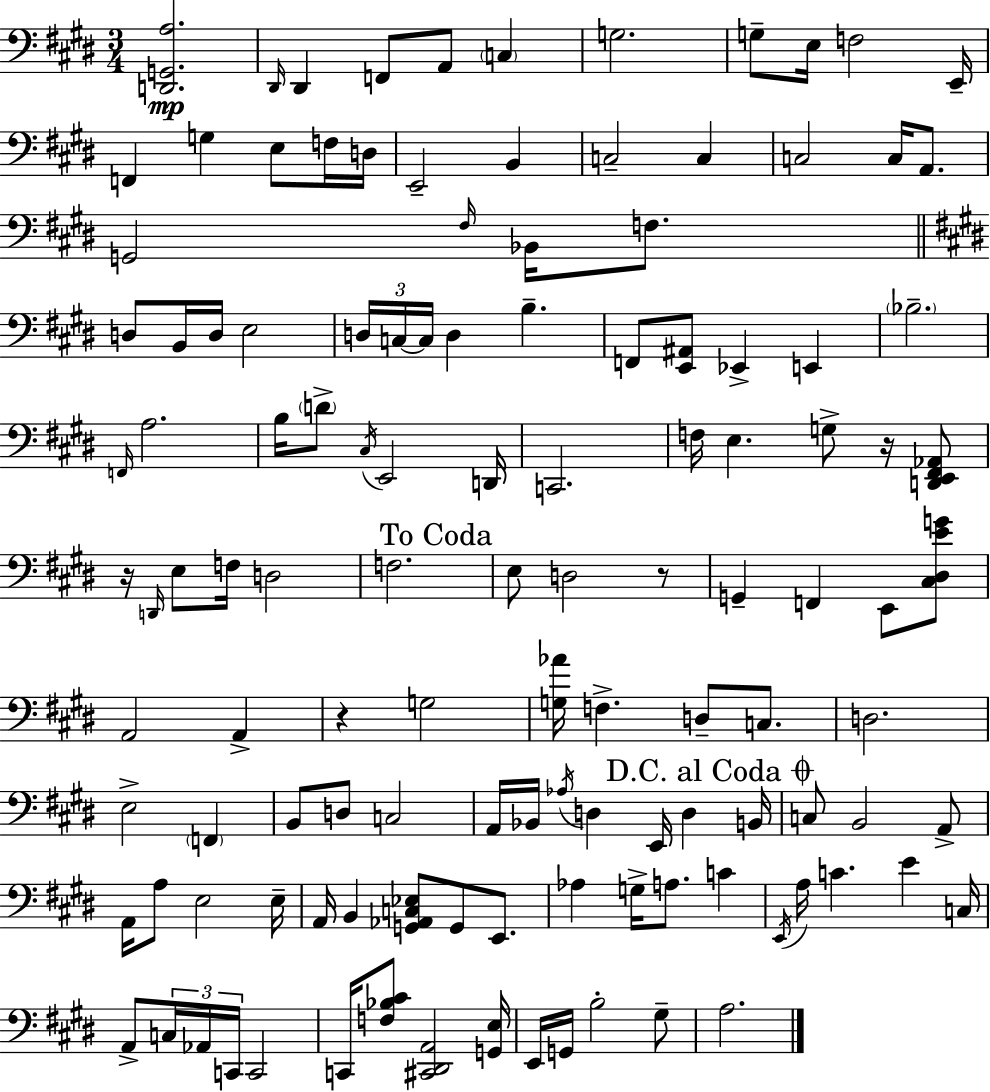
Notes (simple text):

[D2,G2,A3]/h. {D#2/s} D#2/q F2/e A2/e C3/q G3/h. G3/e E3/s F3/h E2/s F2/q G3/q E3/e F3/s D3/s E2/h B2/q C3/h C3/q C3/h C3/s A2/e. G2/h {F#3/s} Bb2/s F3/e. D3/e B2/s D3/s E3/h 3(D3/s C3/s C3/s) D3/q B3/q. F2/e [E2,A#2]/e Eb2/q E2/q Bb3/h. {F2/s} A3/h. B3/s D4/e {C#3/s} E2/h D2/s C2/h. F3/s E3/q. G3/e R/s [D2,E2,F#2,Ab2]/e R/s {D2/s} E3/e F3/s D3/h F3/h. E3/e D3/h R/e G2/q F2/q E2/e [C#3,D#3,E4,G4]/e A2/h A2/q R/q G3/h [G3,Ab4]/s F3/q. D3/e C3/e. D3/h. E3/h F2/q B2/e D3/e C3/h A2/s Bb2/s {Ab3/s} D3/q E2/s D3/q B2/s C3/e B2/h A2/e A2/s A3/e E3/h E3/s A2/s B2/q [G2,Ab2,C3,Eb3]/e G2/e E2/e. Ab3/q G3/s A3/e. C4/q {E2/s} A3/s C4/q. E4/q C3/s A2/e 3(C3/s Ab2/s C2/s) C2/h C2/s [F3,Bb3,C#4]/e [C#2,D#2,A2]/h [G2,E3]/s E2/s G2/s B3/h G#3/e A3/h.